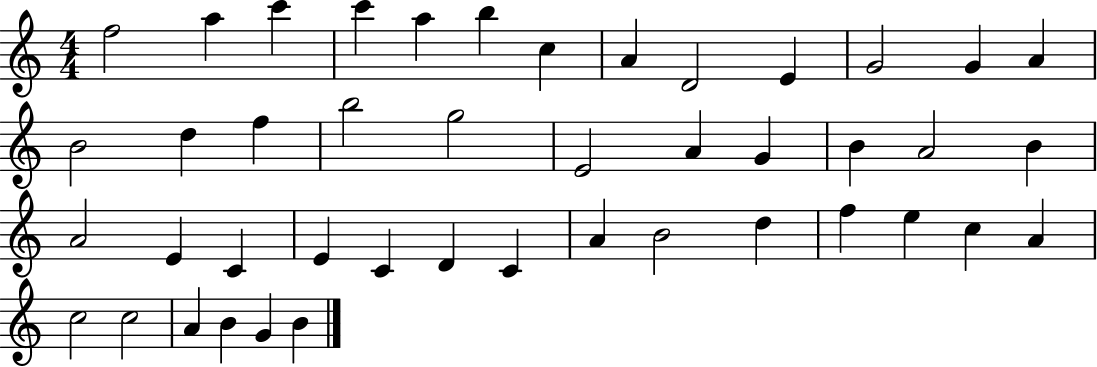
F5/h A5/q C6/q C6/q A5/q B5/q C5/q A4/q D4/h E4/q G4/h G4/q A4/q B4/h D5/q F5/q B5/h G5/h E4/h A4/q G4/q B4/q A4/h B4/q A4/h E4/q C4/q E4/q C4/q D4/q C4/q A4/q B4/h D5/q F5/q E5/q C5/q A4/q C5/h C5/h A4/q B4/q G4/q B4/q